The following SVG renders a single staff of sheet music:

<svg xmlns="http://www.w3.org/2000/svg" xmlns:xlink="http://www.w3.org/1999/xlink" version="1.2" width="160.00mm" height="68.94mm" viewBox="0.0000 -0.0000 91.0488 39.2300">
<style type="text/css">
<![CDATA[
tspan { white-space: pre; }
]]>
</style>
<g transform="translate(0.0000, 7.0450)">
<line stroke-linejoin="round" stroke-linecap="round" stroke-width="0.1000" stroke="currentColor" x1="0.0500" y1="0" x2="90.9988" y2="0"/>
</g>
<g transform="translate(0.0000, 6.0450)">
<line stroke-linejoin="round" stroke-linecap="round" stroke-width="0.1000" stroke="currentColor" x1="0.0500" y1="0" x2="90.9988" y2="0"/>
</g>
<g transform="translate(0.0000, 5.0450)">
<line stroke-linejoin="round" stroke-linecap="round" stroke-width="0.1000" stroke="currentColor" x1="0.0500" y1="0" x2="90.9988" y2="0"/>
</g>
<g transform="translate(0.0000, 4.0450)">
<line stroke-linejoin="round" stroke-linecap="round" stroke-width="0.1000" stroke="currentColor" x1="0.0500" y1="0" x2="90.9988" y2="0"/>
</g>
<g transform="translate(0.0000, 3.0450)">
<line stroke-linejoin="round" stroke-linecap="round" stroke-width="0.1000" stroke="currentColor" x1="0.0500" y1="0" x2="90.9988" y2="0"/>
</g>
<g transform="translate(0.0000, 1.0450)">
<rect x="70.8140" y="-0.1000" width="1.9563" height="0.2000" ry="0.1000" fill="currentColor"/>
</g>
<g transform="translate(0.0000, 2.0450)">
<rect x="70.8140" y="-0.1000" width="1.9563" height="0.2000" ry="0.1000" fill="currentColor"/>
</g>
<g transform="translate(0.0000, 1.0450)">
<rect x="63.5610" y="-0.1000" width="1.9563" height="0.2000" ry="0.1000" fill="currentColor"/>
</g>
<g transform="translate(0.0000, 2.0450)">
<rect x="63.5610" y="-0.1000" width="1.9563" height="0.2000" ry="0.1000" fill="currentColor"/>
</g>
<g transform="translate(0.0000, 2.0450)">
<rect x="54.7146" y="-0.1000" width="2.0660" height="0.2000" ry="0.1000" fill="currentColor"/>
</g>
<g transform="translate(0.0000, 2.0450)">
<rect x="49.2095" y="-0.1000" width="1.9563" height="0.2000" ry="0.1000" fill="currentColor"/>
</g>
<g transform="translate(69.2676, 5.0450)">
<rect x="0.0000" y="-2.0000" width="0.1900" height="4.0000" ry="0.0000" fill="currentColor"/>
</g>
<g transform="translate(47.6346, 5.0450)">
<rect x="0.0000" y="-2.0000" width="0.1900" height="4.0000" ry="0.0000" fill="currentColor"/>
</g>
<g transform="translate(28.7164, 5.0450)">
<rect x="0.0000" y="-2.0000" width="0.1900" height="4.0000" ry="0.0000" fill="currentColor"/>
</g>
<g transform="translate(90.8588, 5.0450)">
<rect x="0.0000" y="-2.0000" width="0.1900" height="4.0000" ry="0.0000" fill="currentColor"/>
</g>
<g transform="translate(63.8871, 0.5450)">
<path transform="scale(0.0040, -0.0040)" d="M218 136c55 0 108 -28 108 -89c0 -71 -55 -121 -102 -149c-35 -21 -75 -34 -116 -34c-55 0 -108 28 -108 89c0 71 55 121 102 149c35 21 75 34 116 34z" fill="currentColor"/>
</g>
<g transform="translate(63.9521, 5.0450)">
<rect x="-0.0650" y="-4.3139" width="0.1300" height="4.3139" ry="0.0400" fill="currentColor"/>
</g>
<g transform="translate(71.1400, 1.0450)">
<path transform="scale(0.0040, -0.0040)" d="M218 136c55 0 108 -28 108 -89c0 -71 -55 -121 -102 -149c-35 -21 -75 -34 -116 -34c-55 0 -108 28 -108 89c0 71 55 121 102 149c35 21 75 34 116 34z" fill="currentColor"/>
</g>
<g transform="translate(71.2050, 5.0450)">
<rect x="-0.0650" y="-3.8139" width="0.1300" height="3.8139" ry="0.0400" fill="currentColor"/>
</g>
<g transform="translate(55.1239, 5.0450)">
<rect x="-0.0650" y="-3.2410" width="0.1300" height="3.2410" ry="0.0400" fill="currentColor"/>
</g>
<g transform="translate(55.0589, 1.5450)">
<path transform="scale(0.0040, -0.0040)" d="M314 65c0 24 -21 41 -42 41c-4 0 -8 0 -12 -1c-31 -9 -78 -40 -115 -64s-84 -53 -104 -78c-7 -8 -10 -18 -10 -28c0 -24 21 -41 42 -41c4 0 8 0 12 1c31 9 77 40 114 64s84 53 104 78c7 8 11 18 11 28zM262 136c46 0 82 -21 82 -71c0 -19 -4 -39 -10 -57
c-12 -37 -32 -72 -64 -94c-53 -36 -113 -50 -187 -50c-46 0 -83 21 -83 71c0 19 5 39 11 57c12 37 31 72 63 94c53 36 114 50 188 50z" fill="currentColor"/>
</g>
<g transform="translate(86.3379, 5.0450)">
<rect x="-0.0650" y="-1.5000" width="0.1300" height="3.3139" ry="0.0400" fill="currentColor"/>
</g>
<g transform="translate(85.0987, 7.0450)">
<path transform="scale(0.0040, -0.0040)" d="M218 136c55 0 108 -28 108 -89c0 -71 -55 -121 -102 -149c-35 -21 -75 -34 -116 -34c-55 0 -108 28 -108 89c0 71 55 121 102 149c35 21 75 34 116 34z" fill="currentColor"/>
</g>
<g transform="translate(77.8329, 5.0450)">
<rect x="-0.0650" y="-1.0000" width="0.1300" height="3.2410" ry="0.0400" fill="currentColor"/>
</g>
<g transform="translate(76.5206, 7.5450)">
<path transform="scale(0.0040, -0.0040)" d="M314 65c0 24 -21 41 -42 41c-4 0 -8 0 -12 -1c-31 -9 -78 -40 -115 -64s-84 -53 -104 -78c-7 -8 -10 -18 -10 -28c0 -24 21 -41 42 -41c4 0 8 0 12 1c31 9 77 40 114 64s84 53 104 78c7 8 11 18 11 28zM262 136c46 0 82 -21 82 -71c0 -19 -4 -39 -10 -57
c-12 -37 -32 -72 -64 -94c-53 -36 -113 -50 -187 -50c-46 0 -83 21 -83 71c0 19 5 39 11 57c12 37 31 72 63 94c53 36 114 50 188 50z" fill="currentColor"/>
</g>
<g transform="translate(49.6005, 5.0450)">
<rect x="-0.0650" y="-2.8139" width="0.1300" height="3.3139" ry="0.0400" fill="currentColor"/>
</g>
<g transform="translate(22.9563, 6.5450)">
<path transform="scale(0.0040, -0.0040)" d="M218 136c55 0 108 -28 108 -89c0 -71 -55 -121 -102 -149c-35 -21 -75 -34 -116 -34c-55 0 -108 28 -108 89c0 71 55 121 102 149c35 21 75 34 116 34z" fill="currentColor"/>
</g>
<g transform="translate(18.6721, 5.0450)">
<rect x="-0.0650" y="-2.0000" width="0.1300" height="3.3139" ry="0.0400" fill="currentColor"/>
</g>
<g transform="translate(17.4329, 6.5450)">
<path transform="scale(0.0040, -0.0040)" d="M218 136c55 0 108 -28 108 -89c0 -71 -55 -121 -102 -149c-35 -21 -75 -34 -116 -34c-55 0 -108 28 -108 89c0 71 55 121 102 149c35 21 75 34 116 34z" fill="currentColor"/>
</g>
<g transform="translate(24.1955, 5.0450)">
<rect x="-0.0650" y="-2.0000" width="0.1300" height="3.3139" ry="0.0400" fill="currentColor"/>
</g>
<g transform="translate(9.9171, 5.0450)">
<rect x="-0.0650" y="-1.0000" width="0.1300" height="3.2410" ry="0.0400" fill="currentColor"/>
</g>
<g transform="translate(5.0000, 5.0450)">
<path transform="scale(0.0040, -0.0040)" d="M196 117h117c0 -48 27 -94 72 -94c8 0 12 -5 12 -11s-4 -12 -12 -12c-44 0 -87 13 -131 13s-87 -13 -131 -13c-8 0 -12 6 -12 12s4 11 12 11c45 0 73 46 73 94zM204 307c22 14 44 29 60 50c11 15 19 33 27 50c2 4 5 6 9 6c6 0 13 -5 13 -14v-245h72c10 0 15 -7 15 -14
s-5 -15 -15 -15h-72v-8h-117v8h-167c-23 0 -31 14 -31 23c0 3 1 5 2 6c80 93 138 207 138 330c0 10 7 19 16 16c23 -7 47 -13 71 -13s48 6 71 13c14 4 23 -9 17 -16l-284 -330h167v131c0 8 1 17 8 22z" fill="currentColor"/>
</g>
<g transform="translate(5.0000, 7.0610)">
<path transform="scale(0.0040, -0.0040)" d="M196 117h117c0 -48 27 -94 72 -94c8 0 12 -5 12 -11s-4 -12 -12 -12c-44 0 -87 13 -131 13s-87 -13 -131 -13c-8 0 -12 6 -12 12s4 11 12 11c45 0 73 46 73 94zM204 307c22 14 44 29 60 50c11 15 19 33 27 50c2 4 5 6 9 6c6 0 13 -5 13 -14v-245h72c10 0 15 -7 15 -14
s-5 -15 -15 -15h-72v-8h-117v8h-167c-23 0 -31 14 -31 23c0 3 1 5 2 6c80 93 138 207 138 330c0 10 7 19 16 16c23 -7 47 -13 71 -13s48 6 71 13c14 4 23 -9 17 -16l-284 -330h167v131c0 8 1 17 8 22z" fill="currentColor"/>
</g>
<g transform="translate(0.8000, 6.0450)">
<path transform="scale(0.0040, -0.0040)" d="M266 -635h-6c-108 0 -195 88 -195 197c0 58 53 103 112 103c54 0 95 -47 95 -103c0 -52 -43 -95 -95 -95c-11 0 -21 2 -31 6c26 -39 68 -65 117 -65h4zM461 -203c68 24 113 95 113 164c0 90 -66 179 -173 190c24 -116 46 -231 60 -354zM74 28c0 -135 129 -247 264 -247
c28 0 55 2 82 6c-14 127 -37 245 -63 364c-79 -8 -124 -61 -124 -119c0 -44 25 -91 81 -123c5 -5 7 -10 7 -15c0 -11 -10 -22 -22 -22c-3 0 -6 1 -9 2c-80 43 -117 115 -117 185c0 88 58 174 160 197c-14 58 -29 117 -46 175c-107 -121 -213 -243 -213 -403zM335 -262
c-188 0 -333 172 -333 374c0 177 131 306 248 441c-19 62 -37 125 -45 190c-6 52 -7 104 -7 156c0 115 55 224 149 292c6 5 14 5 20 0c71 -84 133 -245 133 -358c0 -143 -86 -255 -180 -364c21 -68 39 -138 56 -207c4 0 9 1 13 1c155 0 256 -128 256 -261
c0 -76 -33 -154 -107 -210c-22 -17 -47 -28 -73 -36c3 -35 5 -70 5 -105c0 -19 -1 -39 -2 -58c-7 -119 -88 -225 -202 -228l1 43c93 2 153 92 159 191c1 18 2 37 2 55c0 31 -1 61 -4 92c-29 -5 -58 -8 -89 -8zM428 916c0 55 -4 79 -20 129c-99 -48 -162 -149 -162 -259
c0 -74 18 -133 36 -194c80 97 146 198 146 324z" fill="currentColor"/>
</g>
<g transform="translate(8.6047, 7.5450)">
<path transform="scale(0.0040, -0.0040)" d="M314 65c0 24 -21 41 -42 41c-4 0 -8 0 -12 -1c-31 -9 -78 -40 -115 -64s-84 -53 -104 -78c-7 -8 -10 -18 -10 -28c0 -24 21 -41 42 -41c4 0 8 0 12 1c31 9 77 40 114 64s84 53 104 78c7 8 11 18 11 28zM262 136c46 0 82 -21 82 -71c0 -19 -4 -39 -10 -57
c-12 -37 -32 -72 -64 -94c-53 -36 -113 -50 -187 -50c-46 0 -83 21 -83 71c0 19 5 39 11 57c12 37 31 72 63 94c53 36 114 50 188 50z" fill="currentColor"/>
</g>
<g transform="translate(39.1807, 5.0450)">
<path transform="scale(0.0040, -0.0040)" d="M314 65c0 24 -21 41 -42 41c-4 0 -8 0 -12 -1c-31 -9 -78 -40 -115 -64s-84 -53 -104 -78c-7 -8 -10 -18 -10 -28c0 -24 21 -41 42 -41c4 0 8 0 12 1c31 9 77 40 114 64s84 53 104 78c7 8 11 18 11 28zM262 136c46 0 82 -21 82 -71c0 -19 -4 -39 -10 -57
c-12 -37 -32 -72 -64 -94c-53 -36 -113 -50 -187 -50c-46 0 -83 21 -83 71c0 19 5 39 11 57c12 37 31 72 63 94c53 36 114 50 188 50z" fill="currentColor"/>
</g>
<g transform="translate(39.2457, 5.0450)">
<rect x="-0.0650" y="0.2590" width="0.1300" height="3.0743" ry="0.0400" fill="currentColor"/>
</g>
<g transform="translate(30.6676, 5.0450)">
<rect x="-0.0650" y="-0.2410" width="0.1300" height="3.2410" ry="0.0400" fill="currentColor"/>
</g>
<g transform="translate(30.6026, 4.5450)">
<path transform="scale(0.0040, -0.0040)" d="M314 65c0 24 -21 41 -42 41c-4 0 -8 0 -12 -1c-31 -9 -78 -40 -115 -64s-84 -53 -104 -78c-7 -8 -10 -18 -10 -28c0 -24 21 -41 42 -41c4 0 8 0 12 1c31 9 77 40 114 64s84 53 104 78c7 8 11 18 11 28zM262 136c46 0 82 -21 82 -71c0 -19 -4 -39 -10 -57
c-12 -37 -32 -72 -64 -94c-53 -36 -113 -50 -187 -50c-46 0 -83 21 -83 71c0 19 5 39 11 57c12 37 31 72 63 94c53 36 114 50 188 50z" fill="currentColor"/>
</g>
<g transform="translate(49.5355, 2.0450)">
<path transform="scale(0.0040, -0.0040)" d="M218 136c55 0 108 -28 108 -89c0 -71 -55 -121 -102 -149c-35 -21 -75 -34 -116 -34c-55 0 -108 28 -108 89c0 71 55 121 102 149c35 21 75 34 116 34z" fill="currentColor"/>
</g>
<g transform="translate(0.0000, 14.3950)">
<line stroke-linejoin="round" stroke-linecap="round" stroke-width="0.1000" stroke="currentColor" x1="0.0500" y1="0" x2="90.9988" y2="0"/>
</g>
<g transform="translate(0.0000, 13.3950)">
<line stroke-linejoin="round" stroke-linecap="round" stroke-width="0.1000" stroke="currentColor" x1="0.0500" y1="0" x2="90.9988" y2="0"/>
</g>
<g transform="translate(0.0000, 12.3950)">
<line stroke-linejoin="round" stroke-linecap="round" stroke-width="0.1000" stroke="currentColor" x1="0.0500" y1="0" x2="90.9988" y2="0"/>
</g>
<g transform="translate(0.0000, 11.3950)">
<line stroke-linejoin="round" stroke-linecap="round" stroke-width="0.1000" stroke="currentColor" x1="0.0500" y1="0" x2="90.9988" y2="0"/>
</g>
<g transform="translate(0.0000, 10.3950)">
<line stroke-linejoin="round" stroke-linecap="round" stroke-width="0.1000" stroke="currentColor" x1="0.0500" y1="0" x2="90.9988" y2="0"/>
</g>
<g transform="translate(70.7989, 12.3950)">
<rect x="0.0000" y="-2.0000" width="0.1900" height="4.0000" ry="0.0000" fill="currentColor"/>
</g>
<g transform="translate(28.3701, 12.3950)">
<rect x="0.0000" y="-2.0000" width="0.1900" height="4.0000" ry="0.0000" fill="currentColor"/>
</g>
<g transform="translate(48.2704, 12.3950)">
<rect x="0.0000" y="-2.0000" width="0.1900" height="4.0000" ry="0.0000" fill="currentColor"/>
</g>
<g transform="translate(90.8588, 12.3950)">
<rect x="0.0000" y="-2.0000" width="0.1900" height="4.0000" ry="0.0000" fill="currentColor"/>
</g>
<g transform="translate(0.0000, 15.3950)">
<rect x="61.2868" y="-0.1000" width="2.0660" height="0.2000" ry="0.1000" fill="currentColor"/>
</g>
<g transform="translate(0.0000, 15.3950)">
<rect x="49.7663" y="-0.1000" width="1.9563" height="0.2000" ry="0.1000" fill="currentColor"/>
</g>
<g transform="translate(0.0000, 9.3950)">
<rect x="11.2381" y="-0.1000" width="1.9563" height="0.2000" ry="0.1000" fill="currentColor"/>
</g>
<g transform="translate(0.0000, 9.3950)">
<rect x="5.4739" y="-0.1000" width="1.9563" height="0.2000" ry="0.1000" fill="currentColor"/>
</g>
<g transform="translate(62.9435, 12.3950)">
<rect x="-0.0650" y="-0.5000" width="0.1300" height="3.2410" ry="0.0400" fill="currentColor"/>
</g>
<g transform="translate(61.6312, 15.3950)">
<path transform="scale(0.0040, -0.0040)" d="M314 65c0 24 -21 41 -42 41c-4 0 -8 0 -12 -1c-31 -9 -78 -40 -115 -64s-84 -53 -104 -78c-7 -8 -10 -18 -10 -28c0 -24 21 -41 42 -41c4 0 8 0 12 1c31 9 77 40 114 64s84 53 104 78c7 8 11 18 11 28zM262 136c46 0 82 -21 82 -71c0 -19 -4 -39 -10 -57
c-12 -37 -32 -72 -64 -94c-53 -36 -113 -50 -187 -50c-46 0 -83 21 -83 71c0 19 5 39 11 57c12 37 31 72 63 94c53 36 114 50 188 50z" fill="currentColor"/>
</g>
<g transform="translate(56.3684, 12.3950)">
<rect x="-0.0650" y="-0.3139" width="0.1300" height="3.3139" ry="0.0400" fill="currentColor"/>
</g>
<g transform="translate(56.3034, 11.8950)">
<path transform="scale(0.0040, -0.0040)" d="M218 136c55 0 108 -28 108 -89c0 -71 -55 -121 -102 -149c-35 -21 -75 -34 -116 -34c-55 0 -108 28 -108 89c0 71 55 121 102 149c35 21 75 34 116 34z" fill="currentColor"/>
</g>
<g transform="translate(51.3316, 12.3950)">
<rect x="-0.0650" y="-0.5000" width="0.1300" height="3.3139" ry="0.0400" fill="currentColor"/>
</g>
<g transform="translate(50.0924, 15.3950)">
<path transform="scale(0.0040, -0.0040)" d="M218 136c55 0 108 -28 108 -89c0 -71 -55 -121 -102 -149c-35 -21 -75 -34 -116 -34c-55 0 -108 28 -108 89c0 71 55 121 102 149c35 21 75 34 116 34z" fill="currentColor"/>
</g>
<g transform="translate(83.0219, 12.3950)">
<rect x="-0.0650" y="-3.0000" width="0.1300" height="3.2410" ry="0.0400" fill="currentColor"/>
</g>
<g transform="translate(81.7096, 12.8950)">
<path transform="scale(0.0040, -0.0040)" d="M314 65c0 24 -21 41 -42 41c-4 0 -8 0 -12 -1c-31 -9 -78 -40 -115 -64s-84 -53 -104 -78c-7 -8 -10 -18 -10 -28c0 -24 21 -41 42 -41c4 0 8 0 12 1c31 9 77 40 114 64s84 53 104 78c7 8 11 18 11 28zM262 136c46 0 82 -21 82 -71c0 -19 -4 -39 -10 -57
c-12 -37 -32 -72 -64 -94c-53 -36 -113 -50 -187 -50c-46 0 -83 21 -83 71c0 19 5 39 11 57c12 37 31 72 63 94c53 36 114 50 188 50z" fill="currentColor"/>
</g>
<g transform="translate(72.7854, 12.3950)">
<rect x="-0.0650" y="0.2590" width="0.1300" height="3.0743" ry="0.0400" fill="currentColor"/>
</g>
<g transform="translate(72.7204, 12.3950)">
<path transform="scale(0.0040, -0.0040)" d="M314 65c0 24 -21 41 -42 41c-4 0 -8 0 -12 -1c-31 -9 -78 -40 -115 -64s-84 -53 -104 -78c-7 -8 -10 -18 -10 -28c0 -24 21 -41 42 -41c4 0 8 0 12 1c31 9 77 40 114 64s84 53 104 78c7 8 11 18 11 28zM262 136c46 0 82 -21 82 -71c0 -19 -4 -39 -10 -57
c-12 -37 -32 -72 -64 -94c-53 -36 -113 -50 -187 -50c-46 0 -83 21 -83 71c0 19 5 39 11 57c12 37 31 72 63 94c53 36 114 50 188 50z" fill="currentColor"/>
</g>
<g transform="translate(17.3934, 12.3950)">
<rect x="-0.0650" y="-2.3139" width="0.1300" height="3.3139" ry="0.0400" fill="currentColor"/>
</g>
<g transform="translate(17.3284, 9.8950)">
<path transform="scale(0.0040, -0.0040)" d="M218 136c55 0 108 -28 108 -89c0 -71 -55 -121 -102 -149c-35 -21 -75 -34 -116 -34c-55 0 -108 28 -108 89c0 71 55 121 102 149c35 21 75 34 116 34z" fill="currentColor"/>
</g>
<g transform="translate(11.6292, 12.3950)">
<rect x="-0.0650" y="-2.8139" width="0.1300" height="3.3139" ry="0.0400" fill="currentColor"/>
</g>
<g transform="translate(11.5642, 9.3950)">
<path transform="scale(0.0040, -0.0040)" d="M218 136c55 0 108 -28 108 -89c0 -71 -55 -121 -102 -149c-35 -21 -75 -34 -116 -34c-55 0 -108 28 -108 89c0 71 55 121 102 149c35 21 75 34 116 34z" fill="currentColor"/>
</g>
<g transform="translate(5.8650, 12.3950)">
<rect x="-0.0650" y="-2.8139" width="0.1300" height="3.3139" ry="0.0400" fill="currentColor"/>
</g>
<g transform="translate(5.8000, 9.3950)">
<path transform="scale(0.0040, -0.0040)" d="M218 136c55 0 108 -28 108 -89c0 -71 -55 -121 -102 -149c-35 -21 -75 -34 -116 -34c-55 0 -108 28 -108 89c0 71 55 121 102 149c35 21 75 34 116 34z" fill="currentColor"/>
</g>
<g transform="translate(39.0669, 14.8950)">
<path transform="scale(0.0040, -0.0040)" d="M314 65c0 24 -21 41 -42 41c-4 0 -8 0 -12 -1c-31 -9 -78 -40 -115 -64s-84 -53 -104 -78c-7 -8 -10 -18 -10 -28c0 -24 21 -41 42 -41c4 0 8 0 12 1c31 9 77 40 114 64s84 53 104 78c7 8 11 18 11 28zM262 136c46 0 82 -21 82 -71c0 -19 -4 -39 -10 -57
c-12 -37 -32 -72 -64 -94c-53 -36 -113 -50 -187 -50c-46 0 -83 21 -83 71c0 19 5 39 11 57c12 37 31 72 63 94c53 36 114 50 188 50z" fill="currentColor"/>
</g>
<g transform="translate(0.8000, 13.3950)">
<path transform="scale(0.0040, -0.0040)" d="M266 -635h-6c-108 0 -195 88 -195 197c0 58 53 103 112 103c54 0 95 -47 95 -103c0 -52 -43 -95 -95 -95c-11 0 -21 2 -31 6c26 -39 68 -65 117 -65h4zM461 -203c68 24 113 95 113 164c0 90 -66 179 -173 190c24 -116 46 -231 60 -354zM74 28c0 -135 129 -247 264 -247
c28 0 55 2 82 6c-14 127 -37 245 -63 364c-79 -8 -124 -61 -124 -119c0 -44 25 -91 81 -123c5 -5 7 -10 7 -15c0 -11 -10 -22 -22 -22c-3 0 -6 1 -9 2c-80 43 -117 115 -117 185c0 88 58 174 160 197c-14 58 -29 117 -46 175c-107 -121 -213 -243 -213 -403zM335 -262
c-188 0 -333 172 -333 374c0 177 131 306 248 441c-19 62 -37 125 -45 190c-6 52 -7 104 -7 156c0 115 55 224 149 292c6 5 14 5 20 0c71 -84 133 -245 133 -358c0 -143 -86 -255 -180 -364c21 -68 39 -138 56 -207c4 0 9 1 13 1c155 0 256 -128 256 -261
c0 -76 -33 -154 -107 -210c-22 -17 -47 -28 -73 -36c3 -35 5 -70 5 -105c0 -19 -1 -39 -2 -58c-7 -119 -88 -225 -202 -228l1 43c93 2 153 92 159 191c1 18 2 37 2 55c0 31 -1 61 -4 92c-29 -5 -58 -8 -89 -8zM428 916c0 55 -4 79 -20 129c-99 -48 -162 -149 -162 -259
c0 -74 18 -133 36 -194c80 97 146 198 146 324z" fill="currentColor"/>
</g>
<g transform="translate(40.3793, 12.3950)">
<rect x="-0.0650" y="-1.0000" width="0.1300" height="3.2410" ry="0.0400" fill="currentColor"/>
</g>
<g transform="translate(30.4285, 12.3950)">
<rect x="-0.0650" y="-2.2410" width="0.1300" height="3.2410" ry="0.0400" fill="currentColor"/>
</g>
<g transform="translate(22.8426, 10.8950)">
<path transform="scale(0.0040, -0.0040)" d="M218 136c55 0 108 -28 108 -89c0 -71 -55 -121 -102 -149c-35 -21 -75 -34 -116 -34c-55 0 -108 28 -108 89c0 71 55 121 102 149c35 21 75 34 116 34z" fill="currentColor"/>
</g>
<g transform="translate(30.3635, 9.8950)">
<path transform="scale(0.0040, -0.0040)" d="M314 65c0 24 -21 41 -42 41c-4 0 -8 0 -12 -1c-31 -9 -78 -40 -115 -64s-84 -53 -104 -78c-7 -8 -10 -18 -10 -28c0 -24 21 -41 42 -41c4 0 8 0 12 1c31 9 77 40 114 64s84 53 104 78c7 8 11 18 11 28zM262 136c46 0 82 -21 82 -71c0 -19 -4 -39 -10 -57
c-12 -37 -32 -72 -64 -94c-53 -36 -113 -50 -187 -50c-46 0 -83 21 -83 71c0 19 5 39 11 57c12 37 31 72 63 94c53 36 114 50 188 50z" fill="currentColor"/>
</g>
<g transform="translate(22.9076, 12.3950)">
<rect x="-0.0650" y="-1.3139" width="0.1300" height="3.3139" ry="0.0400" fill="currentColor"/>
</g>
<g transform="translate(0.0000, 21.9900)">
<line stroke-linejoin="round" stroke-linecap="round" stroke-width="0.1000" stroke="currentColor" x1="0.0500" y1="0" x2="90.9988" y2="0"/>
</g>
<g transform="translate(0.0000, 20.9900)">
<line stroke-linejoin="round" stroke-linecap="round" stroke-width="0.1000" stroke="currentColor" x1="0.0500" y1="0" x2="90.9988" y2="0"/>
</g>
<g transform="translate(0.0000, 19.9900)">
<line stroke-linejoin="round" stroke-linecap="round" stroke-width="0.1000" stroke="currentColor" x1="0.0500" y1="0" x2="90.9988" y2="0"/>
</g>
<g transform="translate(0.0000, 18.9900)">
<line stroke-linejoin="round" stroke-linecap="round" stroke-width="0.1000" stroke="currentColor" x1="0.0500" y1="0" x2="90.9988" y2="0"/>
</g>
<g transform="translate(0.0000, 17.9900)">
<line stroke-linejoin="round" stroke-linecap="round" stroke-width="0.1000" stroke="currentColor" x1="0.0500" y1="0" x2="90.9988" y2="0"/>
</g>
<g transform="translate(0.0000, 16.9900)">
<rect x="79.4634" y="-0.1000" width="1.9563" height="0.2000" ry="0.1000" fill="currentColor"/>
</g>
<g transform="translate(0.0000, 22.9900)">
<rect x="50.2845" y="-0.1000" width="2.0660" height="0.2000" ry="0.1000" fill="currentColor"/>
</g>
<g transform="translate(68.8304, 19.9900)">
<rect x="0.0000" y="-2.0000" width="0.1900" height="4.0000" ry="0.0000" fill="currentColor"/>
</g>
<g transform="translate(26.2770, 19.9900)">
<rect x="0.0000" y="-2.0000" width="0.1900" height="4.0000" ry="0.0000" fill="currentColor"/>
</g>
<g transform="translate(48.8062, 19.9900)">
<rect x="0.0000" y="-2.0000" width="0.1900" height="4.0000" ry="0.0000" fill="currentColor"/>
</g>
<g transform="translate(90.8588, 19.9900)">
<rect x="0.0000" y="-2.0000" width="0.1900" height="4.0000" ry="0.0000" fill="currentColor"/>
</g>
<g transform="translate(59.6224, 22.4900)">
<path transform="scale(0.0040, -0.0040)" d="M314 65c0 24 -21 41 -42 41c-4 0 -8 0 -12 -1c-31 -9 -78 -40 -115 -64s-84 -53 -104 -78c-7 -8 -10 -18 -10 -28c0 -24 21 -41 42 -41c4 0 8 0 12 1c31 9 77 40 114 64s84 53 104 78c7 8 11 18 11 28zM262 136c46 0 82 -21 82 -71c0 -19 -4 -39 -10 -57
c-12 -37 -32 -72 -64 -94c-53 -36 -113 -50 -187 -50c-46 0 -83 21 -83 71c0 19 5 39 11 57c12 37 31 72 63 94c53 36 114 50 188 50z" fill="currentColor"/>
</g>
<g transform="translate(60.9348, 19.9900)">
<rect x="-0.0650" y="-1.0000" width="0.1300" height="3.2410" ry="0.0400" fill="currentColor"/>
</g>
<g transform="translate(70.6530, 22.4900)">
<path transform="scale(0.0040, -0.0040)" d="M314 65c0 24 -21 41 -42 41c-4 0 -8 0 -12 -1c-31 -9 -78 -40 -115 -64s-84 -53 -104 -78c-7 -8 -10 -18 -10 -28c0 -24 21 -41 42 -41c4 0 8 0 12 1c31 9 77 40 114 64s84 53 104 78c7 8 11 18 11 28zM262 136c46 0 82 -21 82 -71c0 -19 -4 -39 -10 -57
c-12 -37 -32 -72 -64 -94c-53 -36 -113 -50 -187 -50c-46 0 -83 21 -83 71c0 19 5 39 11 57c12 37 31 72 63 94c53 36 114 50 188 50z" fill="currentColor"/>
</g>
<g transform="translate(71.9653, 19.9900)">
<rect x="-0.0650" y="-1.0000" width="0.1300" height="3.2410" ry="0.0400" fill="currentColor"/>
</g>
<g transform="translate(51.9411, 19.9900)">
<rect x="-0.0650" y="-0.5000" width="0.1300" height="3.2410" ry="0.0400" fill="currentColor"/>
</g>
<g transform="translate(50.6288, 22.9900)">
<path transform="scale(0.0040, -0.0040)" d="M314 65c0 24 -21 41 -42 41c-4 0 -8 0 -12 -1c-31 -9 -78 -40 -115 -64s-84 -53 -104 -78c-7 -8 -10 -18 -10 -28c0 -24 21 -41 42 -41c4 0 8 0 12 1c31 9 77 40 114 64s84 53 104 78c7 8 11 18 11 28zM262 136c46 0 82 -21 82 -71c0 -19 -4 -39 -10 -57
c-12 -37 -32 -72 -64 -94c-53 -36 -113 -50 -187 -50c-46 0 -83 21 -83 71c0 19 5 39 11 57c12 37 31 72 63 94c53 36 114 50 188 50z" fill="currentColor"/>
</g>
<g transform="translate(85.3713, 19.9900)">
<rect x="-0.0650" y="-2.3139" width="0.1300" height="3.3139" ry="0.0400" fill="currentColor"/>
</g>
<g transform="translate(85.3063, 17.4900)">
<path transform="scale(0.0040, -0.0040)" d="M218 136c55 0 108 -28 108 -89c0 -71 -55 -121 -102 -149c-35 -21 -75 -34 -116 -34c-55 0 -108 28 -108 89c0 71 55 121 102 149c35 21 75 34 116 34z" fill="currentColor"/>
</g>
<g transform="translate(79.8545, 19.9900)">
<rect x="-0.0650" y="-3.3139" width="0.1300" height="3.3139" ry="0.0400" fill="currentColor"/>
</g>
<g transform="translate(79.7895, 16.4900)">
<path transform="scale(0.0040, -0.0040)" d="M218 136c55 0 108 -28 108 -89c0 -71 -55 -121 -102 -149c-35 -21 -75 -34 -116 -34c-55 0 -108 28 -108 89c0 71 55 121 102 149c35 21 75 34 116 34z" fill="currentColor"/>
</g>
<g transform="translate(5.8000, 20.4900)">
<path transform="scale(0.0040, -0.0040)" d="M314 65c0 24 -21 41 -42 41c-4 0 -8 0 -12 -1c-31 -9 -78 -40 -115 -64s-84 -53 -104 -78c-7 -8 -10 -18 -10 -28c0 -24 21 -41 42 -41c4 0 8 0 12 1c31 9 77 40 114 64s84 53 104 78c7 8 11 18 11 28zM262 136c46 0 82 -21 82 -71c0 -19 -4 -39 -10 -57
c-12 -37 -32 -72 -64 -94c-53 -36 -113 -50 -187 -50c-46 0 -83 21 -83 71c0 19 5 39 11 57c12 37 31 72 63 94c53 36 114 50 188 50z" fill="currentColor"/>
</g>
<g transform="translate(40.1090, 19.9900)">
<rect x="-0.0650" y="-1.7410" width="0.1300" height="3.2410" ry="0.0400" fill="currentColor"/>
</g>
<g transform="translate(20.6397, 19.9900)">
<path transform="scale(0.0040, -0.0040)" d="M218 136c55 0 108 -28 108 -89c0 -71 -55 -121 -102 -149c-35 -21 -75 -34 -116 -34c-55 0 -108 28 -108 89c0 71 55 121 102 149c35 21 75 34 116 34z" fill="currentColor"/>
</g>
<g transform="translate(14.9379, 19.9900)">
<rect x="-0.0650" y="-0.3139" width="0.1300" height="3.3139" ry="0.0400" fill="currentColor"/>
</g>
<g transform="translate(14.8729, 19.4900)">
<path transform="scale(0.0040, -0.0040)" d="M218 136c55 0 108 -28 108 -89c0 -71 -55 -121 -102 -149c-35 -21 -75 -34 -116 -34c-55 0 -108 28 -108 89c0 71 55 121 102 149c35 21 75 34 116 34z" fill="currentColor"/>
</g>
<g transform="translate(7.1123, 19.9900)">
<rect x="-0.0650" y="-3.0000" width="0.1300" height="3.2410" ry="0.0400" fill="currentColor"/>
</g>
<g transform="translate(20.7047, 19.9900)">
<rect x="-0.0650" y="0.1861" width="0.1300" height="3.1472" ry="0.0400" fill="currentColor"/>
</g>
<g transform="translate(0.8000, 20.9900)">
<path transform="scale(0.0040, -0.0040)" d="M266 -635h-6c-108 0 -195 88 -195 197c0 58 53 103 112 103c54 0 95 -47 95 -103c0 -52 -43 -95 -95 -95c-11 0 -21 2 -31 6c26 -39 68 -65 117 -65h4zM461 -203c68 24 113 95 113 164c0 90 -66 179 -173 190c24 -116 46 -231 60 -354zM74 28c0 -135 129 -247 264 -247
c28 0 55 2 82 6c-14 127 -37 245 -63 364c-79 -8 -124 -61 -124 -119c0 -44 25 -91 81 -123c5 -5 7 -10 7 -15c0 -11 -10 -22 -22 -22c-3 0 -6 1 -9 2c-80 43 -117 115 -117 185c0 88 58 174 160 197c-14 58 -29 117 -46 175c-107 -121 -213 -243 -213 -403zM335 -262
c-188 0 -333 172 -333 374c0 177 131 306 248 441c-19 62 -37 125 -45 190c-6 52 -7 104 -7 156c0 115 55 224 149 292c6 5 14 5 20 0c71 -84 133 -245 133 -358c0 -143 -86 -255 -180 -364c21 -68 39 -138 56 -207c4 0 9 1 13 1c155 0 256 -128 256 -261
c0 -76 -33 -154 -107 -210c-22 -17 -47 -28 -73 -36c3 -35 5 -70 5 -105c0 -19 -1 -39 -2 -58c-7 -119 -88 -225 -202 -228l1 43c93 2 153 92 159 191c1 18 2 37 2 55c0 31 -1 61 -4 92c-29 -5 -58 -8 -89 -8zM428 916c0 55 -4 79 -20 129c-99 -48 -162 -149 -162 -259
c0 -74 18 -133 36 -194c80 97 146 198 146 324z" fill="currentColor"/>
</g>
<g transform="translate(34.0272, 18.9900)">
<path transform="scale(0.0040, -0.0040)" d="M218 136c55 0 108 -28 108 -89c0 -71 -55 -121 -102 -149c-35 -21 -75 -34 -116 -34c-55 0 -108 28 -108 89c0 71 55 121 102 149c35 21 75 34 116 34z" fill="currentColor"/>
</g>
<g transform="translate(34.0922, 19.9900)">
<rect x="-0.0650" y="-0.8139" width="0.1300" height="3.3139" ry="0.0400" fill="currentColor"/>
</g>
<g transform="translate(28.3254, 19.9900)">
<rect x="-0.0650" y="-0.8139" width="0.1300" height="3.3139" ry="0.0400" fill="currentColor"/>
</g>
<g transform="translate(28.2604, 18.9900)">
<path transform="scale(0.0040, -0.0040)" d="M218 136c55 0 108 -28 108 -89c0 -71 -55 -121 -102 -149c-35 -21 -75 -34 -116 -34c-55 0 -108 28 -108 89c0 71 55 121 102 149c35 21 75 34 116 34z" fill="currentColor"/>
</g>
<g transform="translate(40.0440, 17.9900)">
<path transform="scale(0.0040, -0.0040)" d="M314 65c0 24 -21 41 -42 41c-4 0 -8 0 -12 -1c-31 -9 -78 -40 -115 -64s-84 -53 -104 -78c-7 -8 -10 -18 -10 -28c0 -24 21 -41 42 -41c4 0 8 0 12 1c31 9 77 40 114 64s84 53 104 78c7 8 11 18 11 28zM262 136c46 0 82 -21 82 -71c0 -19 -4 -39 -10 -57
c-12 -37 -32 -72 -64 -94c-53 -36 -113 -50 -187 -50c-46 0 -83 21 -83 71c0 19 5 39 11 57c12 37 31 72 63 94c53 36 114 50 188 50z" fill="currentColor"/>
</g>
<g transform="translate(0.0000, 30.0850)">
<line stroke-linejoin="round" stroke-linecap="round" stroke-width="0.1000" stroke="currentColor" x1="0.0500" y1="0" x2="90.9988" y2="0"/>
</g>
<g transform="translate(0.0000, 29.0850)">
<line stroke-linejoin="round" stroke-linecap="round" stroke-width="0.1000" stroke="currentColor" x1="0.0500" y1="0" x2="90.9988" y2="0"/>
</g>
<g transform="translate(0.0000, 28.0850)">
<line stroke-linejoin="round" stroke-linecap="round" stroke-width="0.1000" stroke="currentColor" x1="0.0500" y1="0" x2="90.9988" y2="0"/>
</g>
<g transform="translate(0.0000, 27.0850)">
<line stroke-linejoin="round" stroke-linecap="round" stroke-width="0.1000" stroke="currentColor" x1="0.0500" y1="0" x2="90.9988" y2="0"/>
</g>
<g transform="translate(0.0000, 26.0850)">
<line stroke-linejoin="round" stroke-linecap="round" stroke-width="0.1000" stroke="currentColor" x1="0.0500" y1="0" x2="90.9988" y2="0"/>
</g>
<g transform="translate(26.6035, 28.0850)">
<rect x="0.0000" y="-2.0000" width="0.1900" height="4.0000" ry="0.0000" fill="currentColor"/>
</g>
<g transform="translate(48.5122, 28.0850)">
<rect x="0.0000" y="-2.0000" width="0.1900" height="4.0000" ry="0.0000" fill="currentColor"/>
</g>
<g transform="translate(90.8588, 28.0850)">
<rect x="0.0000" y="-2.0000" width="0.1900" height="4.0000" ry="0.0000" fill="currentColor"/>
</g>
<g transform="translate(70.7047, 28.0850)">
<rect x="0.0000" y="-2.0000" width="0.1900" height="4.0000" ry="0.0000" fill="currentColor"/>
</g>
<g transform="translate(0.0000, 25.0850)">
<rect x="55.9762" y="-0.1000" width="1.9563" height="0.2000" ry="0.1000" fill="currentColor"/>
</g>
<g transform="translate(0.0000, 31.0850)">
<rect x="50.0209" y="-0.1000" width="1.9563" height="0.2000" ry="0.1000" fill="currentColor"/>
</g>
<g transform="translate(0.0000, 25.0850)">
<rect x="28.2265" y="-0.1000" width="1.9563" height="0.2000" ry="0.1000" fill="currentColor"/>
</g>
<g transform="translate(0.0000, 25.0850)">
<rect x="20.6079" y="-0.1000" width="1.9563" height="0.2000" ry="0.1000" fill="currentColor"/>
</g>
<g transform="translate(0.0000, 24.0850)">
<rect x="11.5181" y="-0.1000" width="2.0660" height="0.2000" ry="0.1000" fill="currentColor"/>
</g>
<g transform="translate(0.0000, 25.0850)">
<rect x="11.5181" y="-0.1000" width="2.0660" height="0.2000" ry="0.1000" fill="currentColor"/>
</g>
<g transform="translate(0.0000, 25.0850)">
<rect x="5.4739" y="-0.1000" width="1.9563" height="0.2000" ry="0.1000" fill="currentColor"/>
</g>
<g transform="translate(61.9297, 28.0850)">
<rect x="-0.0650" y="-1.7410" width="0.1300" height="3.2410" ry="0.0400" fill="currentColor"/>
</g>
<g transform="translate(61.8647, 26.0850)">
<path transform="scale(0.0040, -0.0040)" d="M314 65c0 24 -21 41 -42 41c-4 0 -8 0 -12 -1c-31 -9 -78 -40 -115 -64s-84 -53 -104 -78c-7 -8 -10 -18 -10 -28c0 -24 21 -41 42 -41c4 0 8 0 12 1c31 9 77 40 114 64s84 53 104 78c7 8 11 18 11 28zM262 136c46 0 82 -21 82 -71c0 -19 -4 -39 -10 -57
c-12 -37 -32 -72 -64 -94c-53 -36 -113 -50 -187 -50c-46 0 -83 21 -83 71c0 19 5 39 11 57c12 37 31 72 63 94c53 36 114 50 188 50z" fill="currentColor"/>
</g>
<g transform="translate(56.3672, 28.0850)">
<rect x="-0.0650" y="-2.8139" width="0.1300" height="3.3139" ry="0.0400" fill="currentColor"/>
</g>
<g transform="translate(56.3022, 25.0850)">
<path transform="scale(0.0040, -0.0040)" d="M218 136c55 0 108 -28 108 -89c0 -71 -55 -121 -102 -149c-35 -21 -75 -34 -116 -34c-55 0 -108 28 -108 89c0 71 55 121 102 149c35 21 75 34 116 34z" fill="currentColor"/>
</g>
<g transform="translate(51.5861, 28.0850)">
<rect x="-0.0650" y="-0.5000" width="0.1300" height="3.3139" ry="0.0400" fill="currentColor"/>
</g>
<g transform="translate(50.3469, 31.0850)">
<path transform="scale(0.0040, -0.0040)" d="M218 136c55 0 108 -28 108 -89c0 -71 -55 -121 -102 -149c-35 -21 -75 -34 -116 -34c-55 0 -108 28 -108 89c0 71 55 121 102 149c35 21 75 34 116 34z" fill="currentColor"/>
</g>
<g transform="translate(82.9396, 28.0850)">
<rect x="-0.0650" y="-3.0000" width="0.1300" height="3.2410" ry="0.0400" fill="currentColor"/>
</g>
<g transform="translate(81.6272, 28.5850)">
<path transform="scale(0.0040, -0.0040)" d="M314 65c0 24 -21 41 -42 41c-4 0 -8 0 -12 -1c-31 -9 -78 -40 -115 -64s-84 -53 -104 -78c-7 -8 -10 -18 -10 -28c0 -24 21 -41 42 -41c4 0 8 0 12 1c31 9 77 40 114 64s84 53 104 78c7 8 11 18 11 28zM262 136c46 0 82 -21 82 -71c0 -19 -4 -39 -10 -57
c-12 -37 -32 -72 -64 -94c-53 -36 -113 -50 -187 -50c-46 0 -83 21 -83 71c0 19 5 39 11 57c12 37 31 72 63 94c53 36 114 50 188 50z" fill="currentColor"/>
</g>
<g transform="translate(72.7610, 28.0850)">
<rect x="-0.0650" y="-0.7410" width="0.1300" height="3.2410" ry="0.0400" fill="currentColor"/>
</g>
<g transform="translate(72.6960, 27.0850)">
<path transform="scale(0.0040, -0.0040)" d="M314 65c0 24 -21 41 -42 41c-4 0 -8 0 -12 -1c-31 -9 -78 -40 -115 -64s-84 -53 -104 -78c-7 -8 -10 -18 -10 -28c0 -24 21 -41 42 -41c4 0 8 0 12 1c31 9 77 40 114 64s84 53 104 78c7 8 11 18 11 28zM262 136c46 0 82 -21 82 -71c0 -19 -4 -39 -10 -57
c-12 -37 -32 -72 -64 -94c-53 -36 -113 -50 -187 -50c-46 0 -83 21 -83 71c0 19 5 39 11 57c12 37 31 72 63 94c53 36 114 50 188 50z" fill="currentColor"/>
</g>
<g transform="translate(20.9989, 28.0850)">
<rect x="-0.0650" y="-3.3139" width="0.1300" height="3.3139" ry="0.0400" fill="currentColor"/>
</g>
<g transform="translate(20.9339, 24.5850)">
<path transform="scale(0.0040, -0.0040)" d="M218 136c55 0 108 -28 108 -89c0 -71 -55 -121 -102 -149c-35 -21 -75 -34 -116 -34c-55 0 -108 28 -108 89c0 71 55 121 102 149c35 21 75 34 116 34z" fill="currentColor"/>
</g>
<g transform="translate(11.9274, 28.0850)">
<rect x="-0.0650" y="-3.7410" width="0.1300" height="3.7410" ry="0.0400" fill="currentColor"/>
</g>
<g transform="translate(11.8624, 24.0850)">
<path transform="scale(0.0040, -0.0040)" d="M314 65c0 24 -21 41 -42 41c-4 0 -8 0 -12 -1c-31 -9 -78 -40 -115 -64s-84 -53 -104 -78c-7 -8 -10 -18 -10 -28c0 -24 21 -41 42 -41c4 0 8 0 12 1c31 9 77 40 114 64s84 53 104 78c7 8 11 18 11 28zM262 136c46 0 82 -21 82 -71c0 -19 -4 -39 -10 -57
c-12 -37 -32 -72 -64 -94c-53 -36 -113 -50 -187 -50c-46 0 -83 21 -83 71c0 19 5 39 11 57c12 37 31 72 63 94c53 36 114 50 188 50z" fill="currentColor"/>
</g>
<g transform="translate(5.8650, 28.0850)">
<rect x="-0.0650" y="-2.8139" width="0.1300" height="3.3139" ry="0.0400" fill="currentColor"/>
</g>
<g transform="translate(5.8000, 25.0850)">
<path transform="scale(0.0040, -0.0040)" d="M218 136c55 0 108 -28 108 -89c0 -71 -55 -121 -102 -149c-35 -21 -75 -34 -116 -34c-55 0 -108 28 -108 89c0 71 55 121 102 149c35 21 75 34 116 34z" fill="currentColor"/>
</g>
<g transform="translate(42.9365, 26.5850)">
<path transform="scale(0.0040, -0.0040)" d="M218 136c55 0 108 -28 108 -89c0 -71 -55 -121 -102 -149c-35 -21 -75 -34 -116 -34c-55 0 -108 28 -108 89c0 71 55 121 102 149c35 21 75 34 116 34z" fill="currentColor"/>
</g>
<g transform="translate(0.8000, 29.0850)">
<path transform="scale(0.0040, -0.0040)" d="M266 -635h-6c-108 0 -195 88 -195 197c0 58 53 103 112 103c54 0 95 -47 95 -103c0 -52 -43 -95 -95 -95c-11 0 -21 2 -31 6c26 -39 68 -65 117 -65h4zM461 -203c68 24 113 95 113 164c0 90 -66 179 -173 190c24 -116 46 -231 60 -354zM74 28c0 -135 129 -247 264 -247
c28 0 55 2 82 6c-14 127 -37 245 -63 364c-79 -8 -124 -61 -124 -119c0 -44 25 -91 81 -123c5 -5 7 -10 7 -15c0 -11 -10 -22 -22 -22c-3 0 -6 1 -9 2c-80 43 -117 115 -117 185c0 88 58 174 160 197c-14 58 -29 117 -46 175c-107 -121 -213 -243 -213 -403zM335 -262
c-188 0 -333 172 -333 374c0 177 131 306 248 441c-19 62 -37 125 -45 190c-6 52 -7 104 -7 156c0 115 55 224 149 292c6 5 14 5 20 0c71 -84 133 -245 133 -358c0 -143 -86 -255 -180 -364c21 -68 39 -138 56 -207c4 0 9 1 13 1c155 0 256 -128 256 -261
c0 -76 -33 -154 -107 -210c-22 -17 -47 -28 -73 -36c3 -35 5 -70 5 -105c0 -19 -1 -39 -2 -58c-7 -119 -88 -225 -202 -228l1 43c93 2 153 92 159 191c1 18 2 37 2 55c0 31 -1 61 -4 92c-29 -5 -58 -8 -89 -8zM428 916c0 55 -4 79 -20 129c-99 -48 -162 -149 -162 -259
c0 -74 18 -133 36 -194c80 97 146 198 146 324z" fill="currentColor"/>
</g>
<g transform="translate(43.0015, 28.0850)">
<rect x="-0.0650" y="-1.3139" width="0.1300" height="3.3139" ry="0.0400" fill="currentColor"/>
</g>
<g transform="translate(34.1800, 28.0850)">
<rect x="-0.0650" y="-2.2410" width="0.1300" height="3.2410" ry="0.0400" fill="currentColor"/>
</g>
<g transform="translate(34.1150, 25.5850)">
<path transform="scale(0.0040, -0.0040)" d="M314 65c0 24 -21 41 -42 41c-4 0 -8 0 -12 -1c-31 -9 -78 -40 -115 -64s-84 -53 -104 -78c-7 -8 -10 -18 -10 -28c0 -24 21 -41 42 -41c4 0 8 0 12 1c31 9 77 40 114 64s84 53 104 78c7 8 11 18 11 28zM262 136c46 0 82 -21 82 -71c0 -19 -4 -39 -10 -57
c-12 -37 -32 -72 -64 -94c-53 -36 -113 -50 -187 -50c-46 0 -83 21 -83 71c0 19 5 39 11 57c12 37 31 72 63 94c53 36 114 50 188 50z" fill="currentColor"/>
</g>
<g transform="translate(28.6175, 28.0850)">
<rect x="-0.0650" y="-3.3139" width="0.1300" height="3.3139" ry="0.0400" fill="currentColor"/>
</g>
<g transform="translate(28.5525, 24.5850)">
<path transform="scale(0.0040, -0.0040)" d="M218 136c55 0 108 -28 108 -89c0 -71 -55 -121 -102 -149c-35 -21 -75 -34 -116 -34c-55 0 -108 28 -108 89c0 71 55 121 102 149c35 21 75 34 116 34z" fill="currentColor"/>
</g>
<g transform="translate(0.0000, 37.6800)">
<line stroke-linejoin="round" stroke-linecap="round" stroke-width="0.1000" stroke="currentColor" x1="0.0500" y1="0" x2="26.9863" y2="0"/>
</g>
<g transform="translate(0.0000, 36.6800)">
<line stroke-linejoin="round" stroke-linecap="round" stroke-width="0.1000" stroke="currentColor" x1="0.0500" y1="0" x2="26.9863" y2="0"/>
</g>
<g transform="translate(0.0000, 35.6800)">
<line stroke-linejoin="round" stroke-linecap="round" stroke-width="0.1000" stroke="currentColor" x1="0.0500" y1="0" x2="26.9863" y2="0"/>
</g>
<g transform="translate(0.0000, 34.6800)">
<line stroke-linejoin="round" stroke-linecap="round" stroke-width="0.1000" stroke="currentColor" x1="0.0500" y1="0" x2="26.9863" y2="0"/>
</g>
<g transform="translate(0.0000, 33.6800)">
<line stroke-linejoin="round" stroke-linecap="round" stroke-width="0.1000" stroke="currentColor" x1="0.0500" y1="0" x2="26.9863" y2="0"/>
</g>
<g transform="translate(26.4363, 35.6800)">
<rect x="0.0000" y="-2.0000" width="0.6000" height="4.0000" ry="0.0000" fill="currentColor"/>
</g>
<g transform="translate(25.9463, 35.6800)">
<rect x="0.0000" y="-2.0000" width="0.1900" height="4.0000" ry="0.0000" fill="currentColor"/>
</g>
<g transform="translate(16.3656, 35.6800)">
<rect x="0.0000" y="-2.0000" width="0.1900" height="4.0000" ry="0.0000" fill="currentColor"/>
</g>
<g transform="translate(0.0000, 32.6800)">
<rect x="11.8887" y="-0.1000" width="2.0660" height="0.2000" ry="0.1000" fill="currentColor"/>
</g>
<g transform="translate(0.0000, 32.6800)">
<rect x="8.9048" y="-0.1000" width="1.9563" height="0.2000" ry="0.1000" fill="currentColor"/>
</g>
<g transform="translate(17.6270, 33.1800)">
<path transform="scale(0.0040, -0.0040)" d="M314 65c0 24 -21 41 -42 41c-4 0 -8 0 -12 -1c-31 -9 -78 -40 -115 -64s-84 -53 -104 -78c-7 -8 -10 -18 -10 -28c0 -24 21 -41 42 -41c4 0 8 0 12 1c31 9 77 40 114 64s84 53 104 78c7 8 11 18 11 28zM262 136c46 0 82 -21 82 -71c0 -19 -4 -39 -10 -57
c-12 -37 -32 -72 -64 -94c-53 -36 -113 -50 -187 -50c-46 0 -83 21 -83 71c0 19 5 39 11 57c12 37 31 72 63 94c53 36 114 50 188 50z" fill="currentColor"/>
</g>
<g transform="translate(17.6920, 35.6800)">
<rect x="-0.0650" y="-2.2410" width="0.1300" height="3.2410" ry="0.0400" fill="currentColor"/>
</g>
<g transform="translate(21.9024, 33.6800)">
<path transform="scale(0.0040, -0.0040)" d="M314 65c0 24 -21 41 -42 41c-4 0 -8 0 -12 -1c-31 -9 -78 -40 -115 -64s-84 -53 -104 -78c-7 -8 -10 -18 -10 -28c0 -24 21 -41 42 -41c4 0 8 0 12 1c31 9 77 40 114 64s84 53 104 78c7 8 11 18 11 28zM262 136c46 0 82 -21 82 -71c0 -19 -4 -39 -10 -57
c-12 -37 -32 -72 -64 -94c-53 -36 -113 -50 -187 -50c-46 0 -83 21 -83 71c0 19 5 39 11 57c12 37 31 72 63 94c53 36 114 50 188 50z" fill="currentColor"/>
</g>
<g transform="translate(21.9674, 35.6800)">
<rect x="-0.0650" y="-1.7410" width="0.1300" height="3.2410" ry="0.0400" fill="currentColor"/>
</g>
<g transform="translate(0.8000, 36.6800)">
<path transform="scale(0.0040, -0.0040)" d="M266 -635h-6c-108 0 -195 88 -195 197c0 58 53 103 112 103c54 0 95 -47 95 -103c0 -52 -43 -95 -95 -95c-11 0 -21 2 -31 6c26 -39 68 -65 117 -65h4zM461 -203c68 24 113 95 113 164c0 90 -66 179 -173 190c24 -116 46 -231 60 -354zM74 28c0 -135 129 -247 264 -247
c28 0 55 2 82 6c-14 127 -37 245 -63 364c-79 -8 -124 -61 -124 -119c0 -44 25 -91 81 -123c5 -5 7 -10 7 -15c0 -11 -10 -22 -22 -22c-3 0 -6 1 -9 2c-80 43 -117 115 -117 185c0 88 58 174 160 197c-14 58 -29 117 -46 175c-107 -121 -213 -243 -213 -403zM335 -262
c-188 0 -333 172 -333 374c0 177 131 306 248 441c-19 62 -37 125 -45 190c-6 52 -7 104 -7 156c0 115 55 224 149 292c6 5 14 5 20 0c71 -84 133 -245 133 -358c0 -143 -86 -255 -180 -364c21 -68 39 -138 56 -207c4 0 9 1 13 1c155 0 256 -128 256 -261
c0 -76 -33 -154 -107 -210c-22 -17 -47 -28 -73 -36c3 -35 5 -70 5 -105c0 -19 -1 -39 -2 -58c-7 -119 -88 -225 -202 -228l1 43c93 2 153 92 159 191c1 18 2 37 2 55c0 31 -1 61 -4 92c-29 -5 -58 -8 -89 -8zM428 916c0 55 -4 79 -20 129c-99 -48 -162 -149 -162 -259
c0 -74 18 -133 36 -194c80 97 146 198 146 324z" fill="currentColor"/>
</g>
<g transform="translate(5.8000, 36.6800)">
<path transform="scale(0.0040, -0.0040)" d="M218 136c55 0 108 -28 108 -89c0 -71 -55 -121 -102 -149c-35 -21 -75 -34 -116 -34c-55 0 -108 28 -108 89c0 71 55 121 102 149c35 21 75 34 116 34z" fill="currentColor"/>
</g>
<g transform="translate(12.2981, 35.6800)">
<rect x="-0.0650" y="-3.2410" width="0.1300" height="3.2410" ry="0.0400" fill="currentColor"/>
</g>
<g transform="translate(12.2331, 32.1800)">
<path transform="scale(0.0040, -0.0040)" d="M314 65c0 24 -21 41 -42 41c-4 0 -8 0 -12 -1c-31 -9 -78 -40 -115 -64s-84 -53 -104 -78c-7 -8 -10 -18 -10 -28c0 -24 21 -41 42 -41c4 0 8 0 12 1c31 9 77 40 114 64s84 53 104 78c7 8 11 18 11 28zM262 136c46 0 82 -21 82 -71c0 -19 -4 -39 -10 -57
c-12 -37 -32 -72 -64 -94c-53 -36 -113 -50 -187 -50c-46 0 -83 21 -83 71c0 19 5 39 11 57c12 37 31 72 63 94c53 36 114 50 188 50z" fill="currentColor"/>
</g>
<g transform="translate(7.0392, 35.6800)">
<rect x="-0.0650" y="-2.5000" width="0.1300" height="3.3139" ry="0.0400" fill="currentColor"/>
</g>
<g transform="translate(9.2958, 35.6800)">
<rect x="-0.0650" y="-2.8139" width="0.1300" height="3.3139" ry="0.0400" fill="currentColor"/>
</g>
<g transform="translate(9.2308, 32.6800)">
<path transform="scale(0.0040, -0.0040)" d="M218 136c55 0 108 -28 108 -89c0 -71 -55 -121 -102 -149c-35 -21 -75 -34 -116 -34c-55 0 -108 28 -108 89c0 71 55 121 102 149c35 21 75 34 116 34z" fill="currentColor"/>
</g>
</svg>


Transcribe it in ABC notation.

X:1
T:
M:4/4
L:1/8
K:C
D4 F2 F2 | c4 B4 | a2 b4 d'2 | c'2 D4 E2 |
a2 a2 g2 e2 | g4 D4 | C2 c2 C4 | B4 A4 |
A4 c2 B2 | d2 d2 f4 | C4 D4 | D4 b2 g2 |
a2 c'4 b2 | b2 g4 e2 | C2 a2 f4 | d4 A4 |
G2 a2 b4 | g4 f4 |]